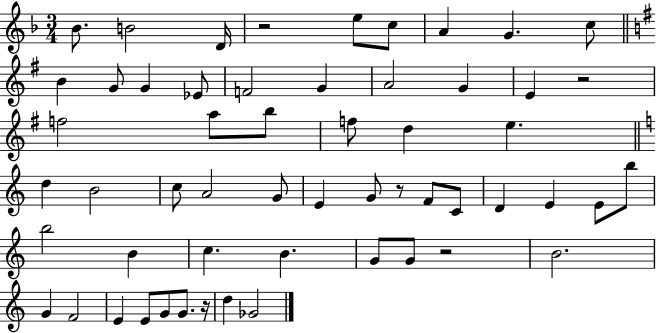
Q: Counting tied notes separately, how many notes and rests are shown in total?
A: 56